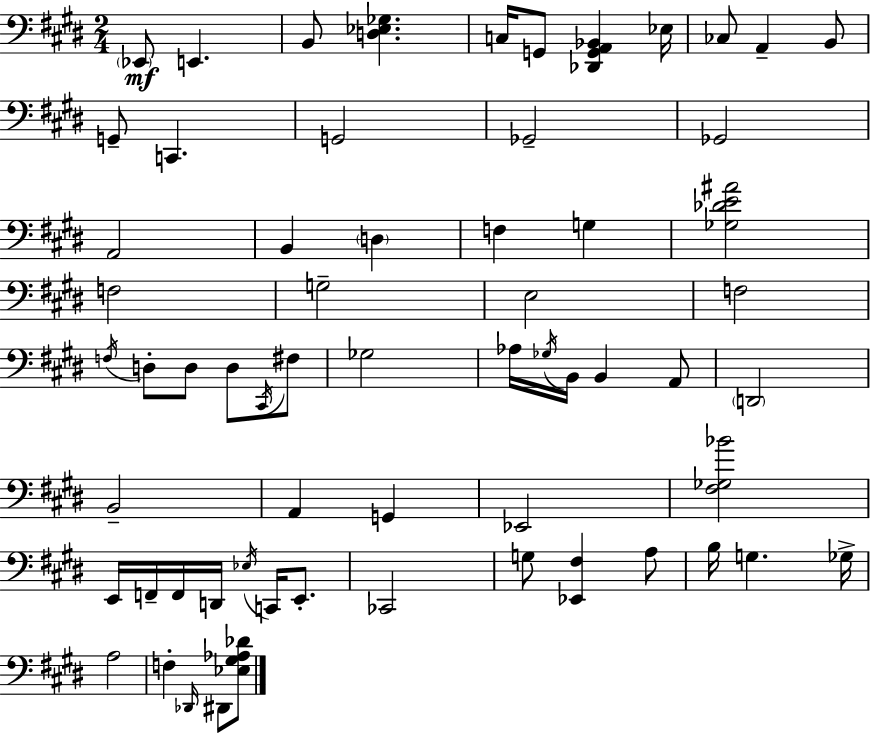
{
  \clef bass
  \numericTimeSignature
  \time 2/4
  \key e \major
  \parenthesize ees,8\mf e,4. | b,8 <d ees ges>4. | c16 g,8 <des, g, a, bes,>4 ees16 | ces8 a,4-- b,8 | \break g,8-- c,4. | g,2 | ges,2-- | ges,2 | \break a,2 | b,4 \parenthesize d4 | f4 g4 | <ges des' e' ais'>2 | \break f2 | g2-- | e2 | f2 | \break \acciaccatura { f16 } d8-. d8 d8 \acciaccatura { cis,16 } fis8 | ges2 | aes16 \acciaccatura { ges16 } b,16 b,4 a,8 | \parenthesize d,2 | \break b,2-- | a,4 g,4 | ees,2 | <fis ges bes'>2 | \break e,16 f,16-- f,16 d,16 \acciaccatura { ees16 } c,16 e,8.-. | ces,2 | g8 <ees, fis>4 a8 | b16 g4. ges16-> | \break a2 | f4-. \grace { des,16 } dis,8 <ees gis aes des'>8 | \bar "|."
}